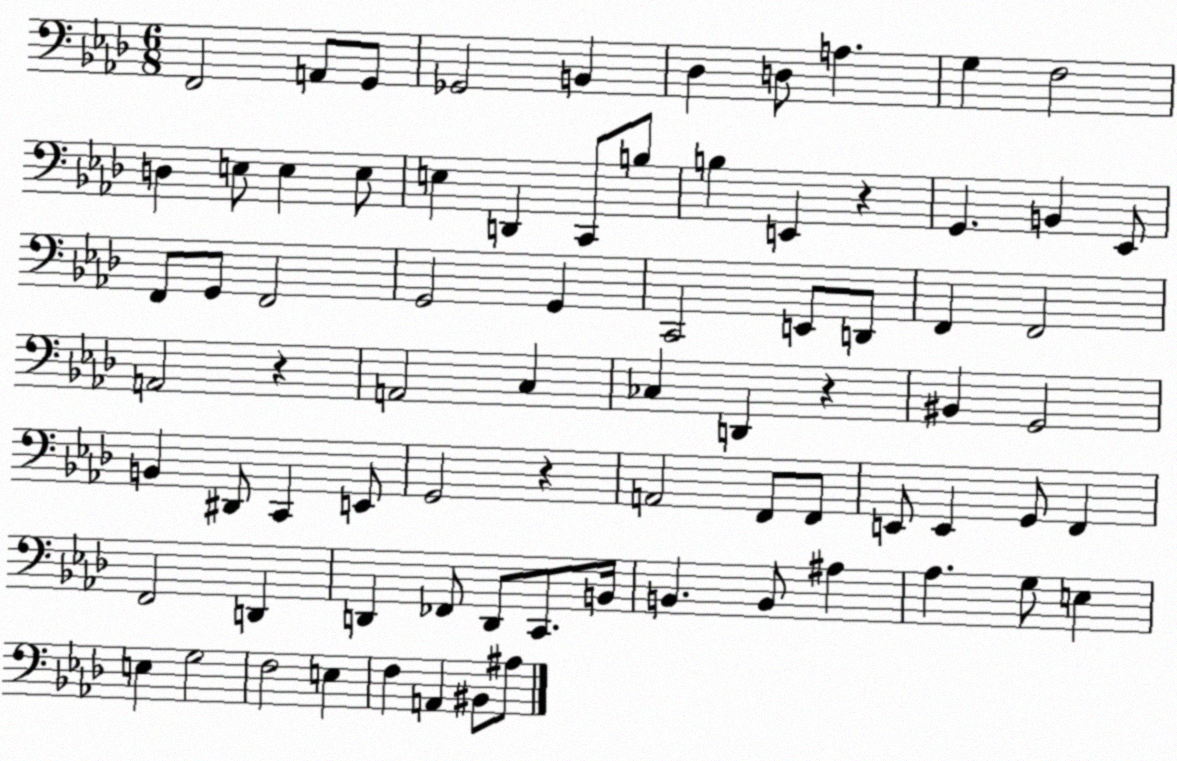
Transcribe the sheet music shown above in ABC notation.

X:1
T:
M:6/8
L:1/8
K:Ab clef=bass
F,,4 =A,, G,, | _G,,4 =B,,2 | D,2 =D, =A,3 | G,2 F,4 |
=D,2 =E, =E,2 =E, | =E,2 =D,,2 C,, =B, | =B,2 =E,,2 z2 | G,,3 =B,,2 E,, |
F,, G,, F,,4 | G,,4 G,,2 | C,,4 =E,, =D,, | F,,2 F,,4 |
=A,,4 z2 | =A,,4 C,2 | _C,2 =D,,2 z2 | ^B,,2 G,,4 |
=B,,2 ^D,, C,,2 =E,, | G,,4 z2 | =A,,4 F,, F,, | =E,, =E,,2 G,, F,,2 |
F,,4 =D,,2 | =D,,2 _F,, =D,, C,,3/2 =B,,/2 | =B,,3 =B,, ^A,2 | A,3 G, =E,2 |
=E,2 G,4 | F,4 =E,2 | F,2 =A,,2 ^B,, ^A, |]